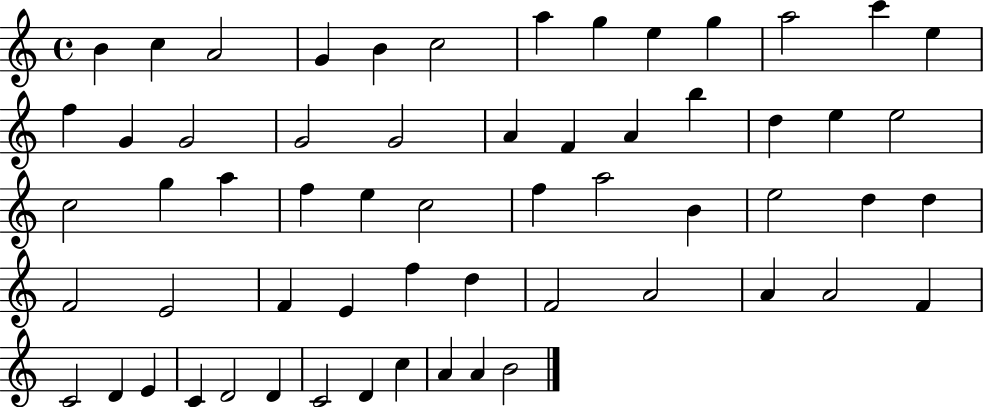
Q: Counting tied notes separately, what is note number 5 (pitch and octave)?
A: B4